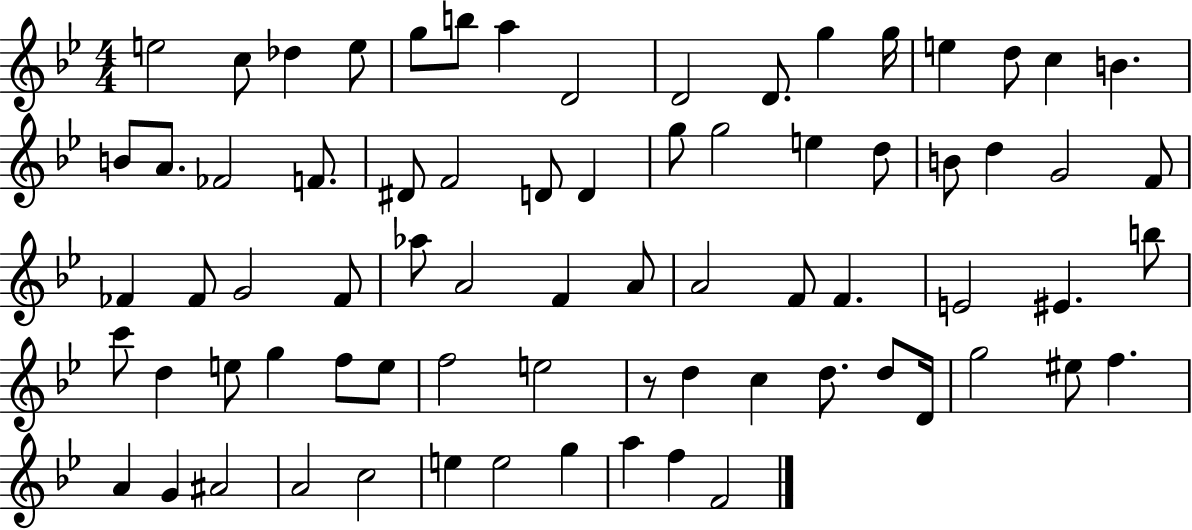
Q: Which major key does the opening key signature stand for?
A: Bb major